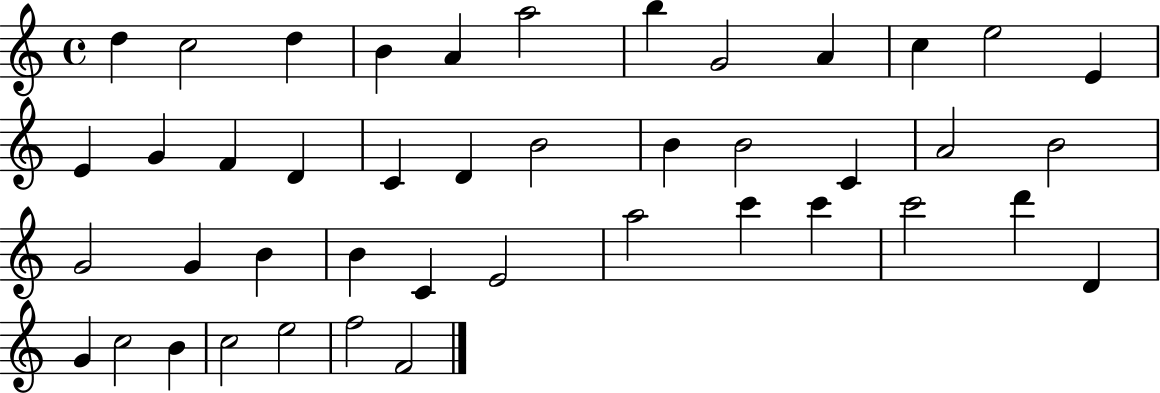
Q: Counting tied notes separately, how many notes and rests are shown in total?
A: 43